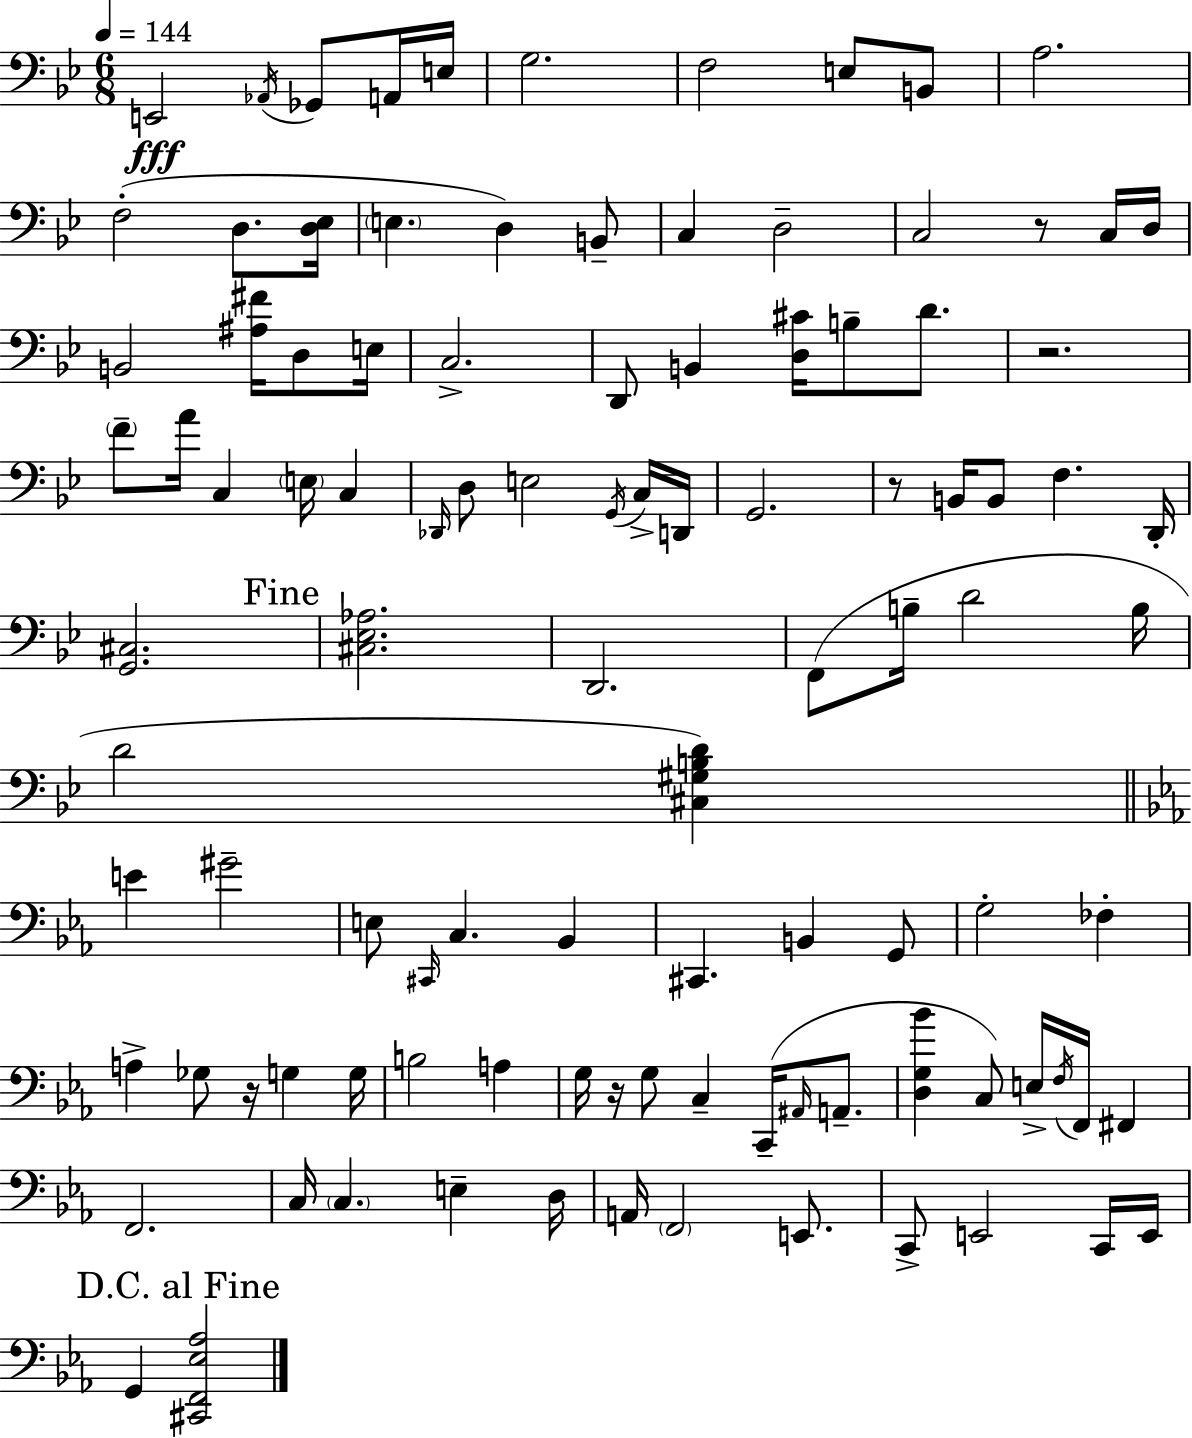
{
  \clef bass
  \numericTimeSignature
  \time 6/8
  \key g \minor
  \tempo 4 = 144
  e,2\fff \acciaccatura { aes,16 } ges,8 a,16 e16 | g2. | f2 e8 b,8 | a2. | \break f2-.( d8. <d ees>16 | \parenthesize e4. d4) b,8-- | c4 d2-- | c2 r8 c16 d16 | \break b,2 <ais fis'>16 d8 e16 | c2.-> | d,8 b,4 <d cis'>16 b8-- d'8. | r2. | \break \parenthesize f'8-- a'16 c4 \parenthesize e16 c4 | \grace { des,16 } d8 e2 \acciaccatura { g,16 } c16-> d,16 | g,2. | r8 b,16 b,8 f4. d,16-. | \break <g, cis>2. | \once \override Score.RehearsalMark.break-visibility = #begin-of-line-invisible \once \override Score.RehearsalMark.self-alignment-X = #RIGHT \mark "Fine" <cis ees aes>2. | d,2. | f,8( b16-- d'2 b16 | \break d'2 <cis gis b d'>4) | \bar "||" \break \key ees \major e'4 gis'2-- | e8 \grace { cis,16 } c4. bes,4 | cis,4. b,4 g,8 | g2-. fes4-. | \break a4-> ges8 r16 g4 g16 | b2 a4 | g16 r16 g8 c4-- c,16--( \grace { ais,16 } a,8.-- | <d g bes'>4 c8) e16-> \acciaccatura { f16 } f,16 fis,4 | \break f,2. | c16 \parenthesize c4. e4-- d16 | a,16 \parenthesize f,2 e,8. | c,8-> e,2 c,16 e,16 | \break g,4 <cis, f, ees aes>2 | \once \override Score.RehearsalMark.break-visibility = #begin-of-line-invisible \once \override Score.RehearsalMark.self-alignment-X = #RIGHT \mark "D.C. al Fine" \bar "|."
}